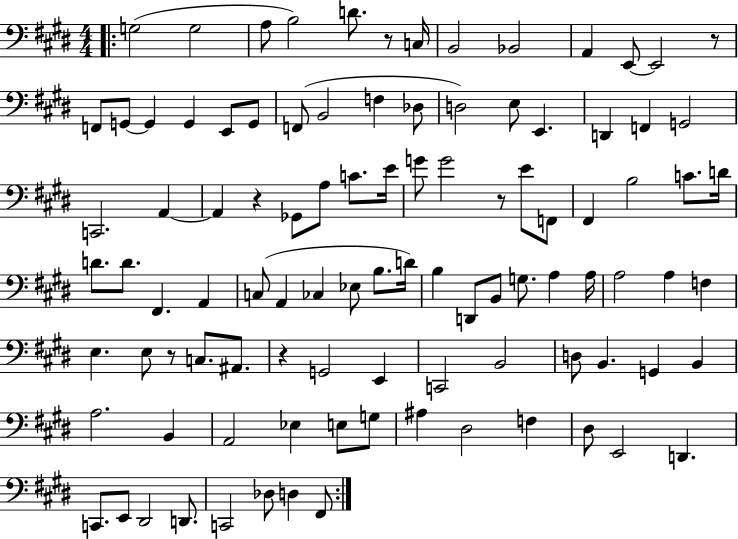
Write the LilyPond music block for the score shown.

{
  \clef bass
  \numericTimeSignature
  \time 4/4
  \key e \major
  \repeat volta 2 { \bar ".|:" g2( g2 | a8 b2) d'8. r8 c16 | b,2 bes,2 | a,4 e,8~ e,2 r8 | \break f,8 g,8~ g,4 g,4 e,8 g,8 | f,8( b,2 f4 des8 | d2) e8 e,4. | d,4 f,4 g,2 | \break c,2. a,4~ | a,4 r4 ges,8 a8 c'8. e'16 | g'8 g'2 r8 e'8 f,8 | fis,4 b2 c'8. d'16 | \break d'8. d'8. fis,4. a,4 | c8( a,4 ces4 ees8 b8. d'16) | b4 d,8 b,8 g8. a4 a16 | a2 a4 f4 | \break e4. e8 r8 c8. ais,8. | r4 g,2 e,4 | c,2 b,2 | d8 b,4. g,4 b,4 | \break a2. b,4 | a,2 ees4 e8 g8 | ais4 dis2 f4 | dis8 e,2 d,4. | \break c,8. e,8 dis,2 d,8. | c,2 des8 d4 fis,8 | }
}